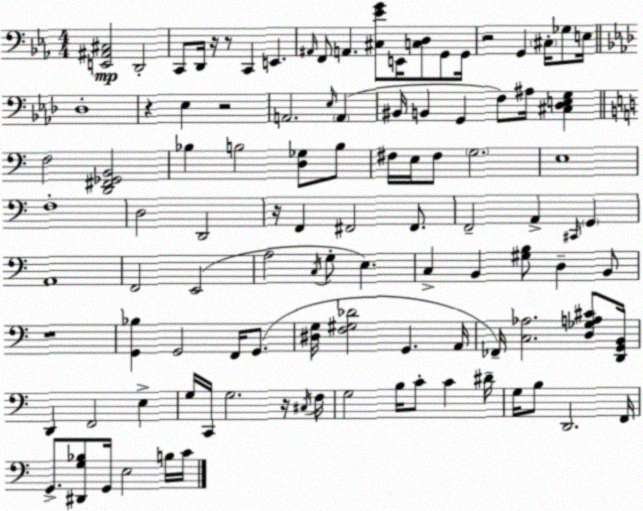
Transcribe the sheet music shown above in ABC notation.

X:1
T:
M:4/4
L:1/8
K:Cm clef=bass
!mp![=E,,^A,,^C,]4 .D,,4 | C,, D,,/2 z/2 z C,,2 =E,,3 | {^A,,/2} F,, =A,,3 [^C,EG] =E,,/2 [=C,D,] G,, G,,/2 | z4 G,,2 .^C,/2 _G, =E,/2 ||
K:Fm clef=bass
.D,8 | z2 E,2 z4 | =A,,6 {E,/2} (=A,,2 | ^B,,/2 =B,,2 G,,2 F,) ^A,/2 [^C,D,=E,G,]2 ||
K:Am clef=bass
F,4 [D,,^F,,_G,,B,,]4 | _B,2 =B,4 [D,_G,] =B, | ^F,/2 E,/2 ^F, G,6 | E,8 |
.F,8 | D,4 D,,4 | z/2 F,,2 ^F,,4 ^F,,3/2 | !tenuto!F,,4 !accent!A,,2 {^C,,/2} G,,2 |
A,,8 | F,,4 (E,,4 | A,4 {/C,/2} .G, E,3) | !accent!C,2 B,,2 [^G,B,] !tenuto!D,2 B,, |
z8 | [G,,_B,]2 G,,4 F,,/2 (G,,3/2 | [^D,G,]/2 [F,^G,_D]4 =G,,3 A,,/2 | !tenuto!_F,,/2) [C,_A,]6 [D,_G,=A,^C] [D,,=G,,B,,]/2 |
D,,2 F,,4 !accent!E,2 | G,/2 C,,/2 G,6 z/2 {/^C,/2} F,/2 | G,4 B,/2 .C C2 !tenuto!^D/2 | G,/2 B, D,,6 F,,/2 |
!accent!G,,3/2 [^D,,G,_B,] G,,/2 E,4 =B,/2 C/2 |]